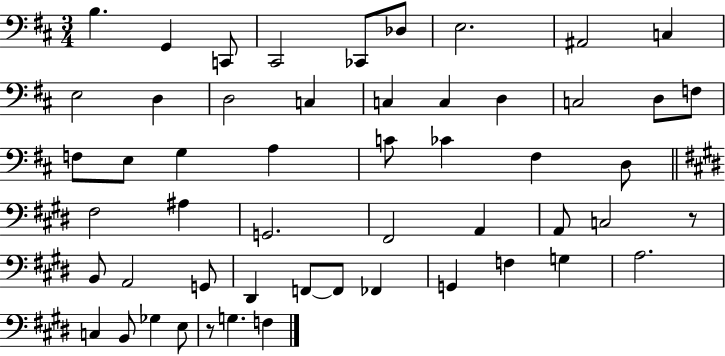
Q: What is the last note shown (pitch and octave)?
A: F3